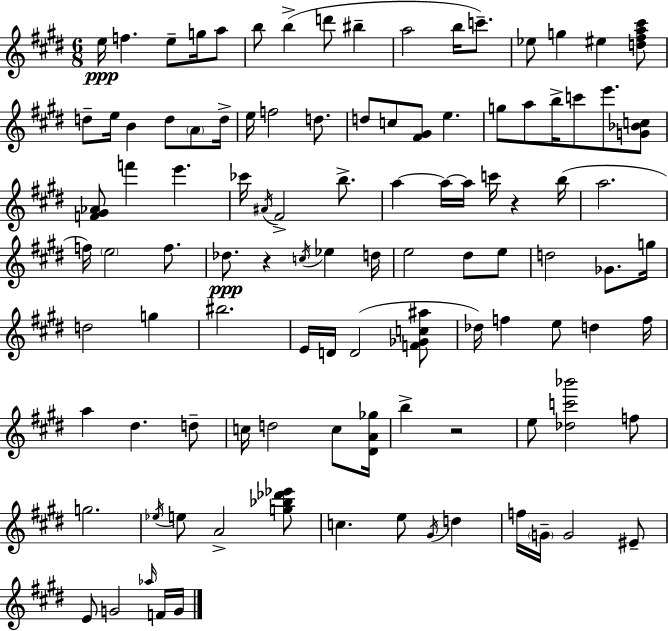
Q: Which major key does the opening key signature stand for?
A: E major